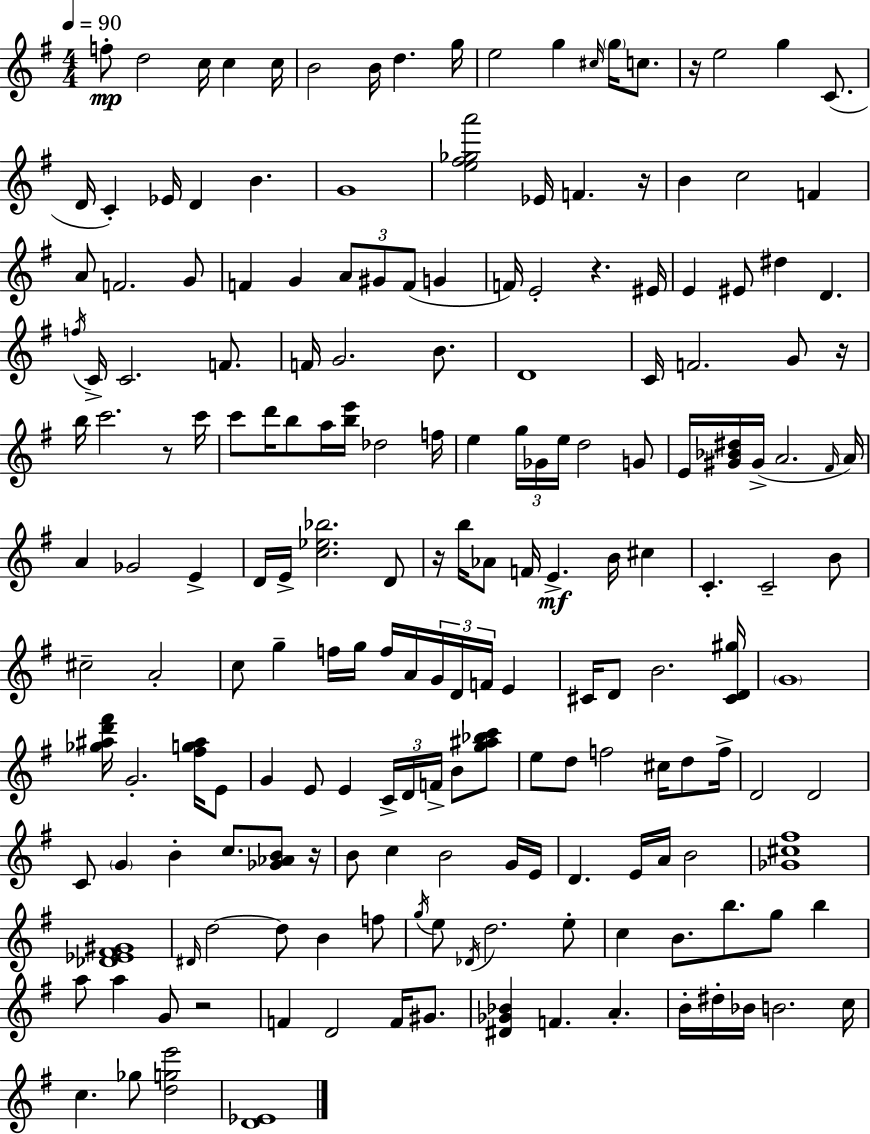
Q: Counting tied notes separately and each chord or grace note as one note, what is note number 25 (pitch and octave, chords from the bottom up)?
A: Eb4